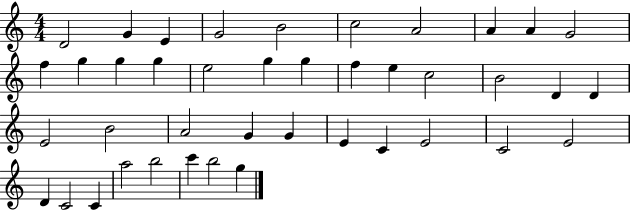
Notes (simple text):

D4/h G4/q E4/q G4/h B4/h C5/h A4/h A4/q A4/q G4/h F5/q G5/q G5/q G5/q E5/h G5/q G5/q F5/q E5/q C5/h B4/h D4/q D4/q E4/h B4/h A4/h G4/q G4/q E4/q C4/q E4/h C4/h E4/h D4/q C4/h C4/q A5/h B5/h C6/q B5/h G5/q